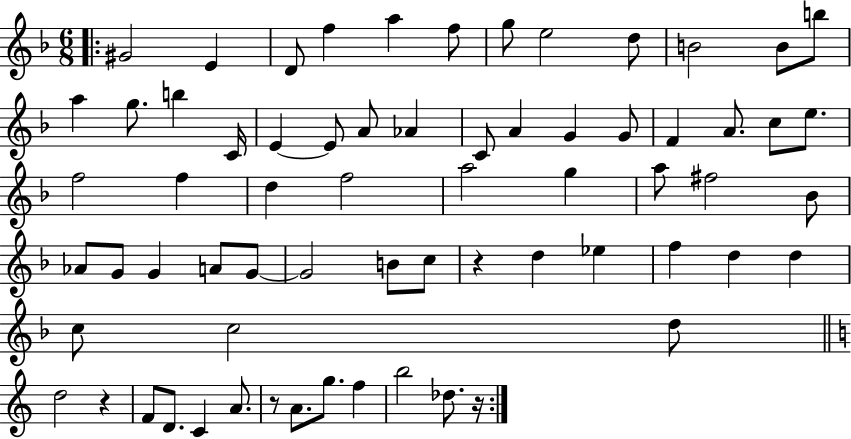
{
  \clef treble
  \numericTimeSignature
  \time 6/8
  \key f \major
  \repeat volta 2 { \bar ".|:" gis'2 e'4 | d'8 f''4 a''4 f''8 | g''8 e''2 d''8 | b'2 b'8 b''8 | \break a''4 g''8. b''4 c'16 | e'4~ e'8 a'8 aes'4 | c'8 a'4 g'4 g'8 | f'4 a'8. c''8 e''8. | \break f''2 f''4 | d''4 f''2 | a''2 g''4 | a''8 fis''2 bes'8 | \break aes'8 g'8 g'4 a'8 g'8~ | g'2 b'8 c''8 | r4 d''4 ees''4 | f''4 d''4 d''4 | \break c''8 c''2 d''8 | \bar "||" \break \key a \minor d''2 r4 | f'8 d'8. c'4 a'8. | r8 a'8. g''8. f''4 | b''2 des''8. r16 | \break }
}